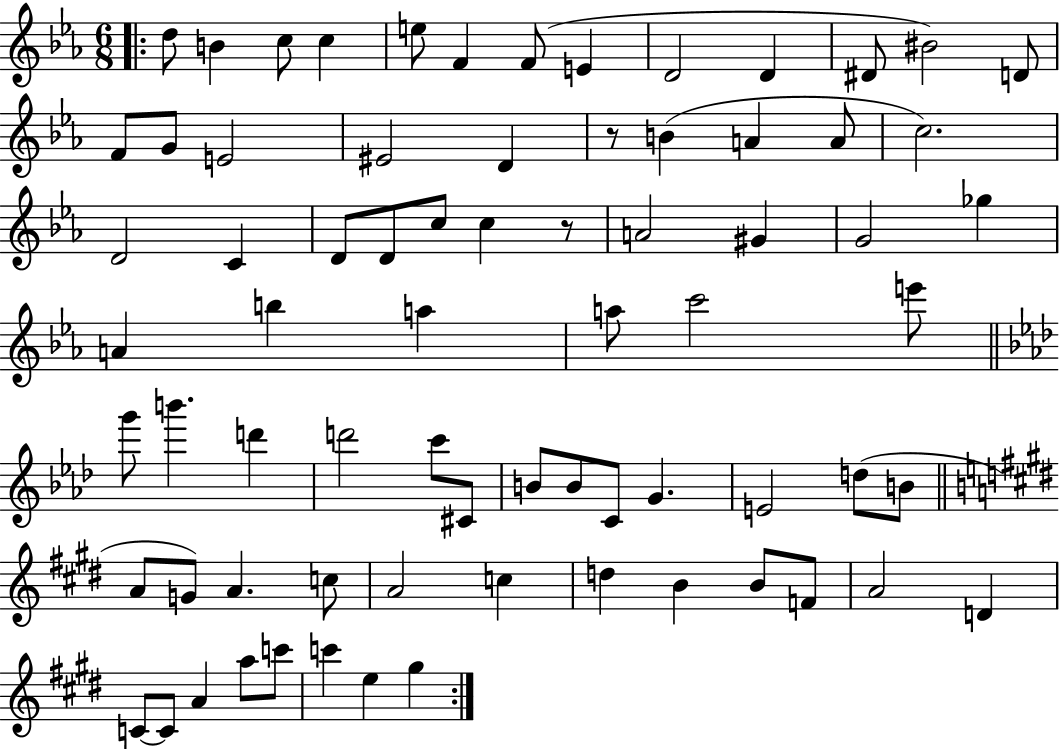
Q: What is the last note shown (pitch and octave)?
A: G#5